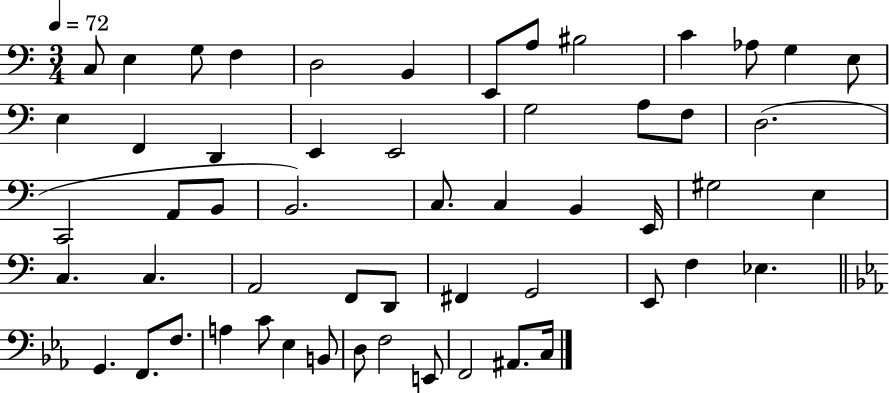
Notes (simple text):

C3/e E3/q G3/e F3/q D3/h B2/q E2/e A3/e B#3/h C4/q Ab3/e G3/q E3/e E3/q F2/q D2/q E2/q E2/h G3/h A3/e F3/e D3/h. C2/h A2/e B2/e B2/h. C3/e. C3/q B2/q E2/s G#3/h E3/q C3/q. C3/q. A2/h F2/e D2/e F#2/q G2/h E2/e F3/q Eb3/q. G2/q. F2/e. F3/e. A3/q C4/e Eb3/q B2/e D3/e F3/h E2/e F2/h A#2/e. C3/s